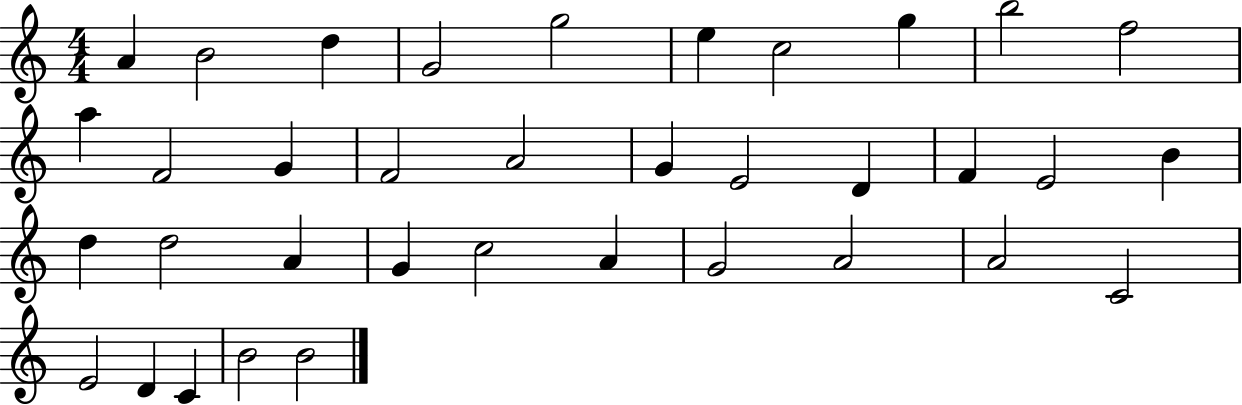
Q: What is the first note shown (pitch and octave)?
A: A4